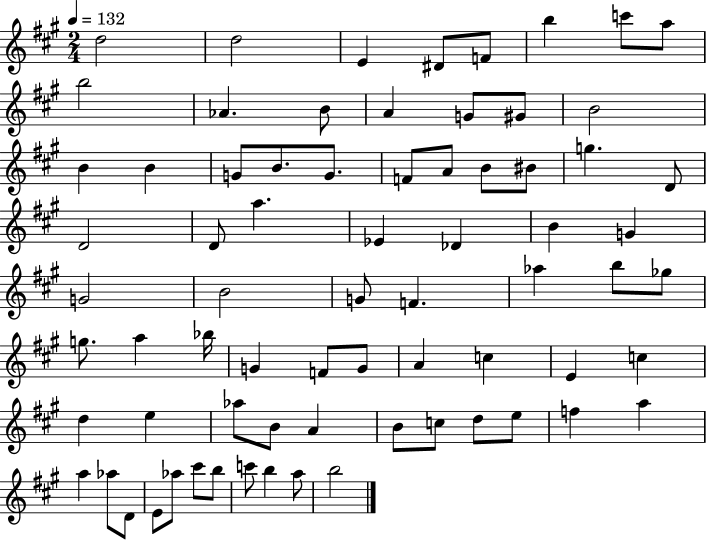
D5/h D5/h E4/q D#4/e F4/e B5/q C6/e A5/e B5/h Ab4/q. B4/e A4/q G4/e G#4/e B4/h B4/q B4/q G4/e B4/e. G4/e. F4/e A4/e B4/e B#4/e G5/q. D4/e D4/h D4/e A5/q. Eb4/q Db4/q B4/q G4/q G4/h B4/h G4/e F4/q. Ab5/q B5/e Gb5/e G5/e. A5/q Bb5/s G4/q F4/e G4/e A4/q C5/q E4/q C5/q D5/q E5/q Ab5/e B4/e A4/q B4/e C5/e D5/e E5/e F5/q A5/q A5/q Ab5/e D4/e E4/e Ab5/e C#6/e B5/e C6/e B5/q A5/e B5/h